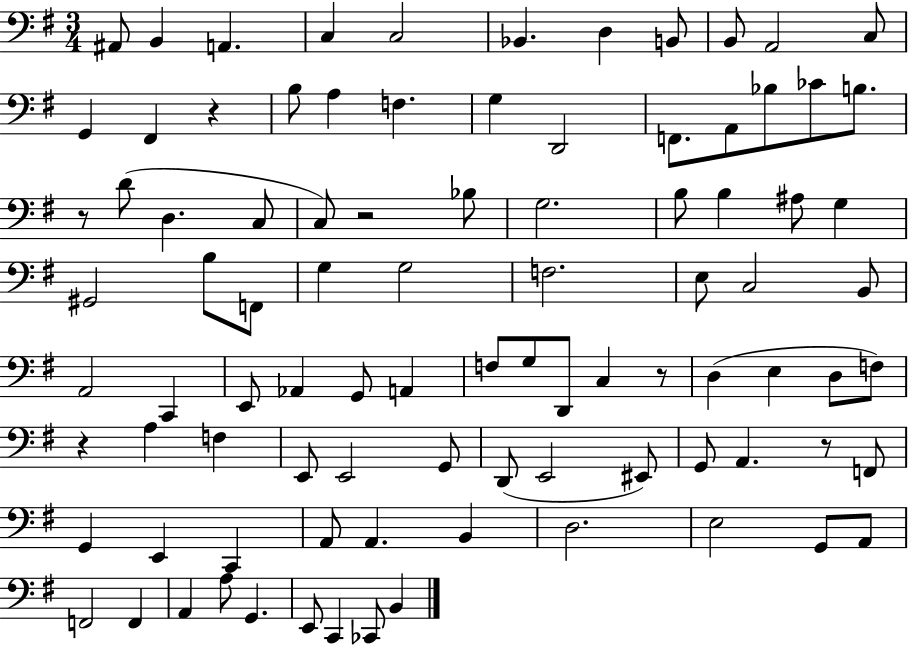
A#2/e B2/q A2/q. C3/q C3/h Bb2/q. D3/q B2/e B2/e A2/h C3/e G2/q F#2/q R/q B3/e A3/q F3/q. G3/q D2/h F2/e. A2/e Bb3/e Cb4/e B3/e. R/e D4/e D3/q. C3/e C3/e R/h Bb3/e G3/h. B3/e B3/q A#3/e G3/q G#2/h B3/e F2/e G3/q G3/h F3/h. E3/e C3/h B2/e A2/h C2/q E2/e Ab2/q G2/e A2/q F3/e G3/e D2/e C3/q R/e D3/q E3/q D3/e F3/e R/q A3/q F3/q E2/e E2/h G2/e D2/e E2/h E#2/e G2/e A2/q. R/e F2/e G2/q E2/q C2/q A2/e A2/q. B2/q D3/h. E3/h G2/e A2/e F2/h F2/q A2/q A3/e G2/q. E2/e C2/q Cb2/e B2/q